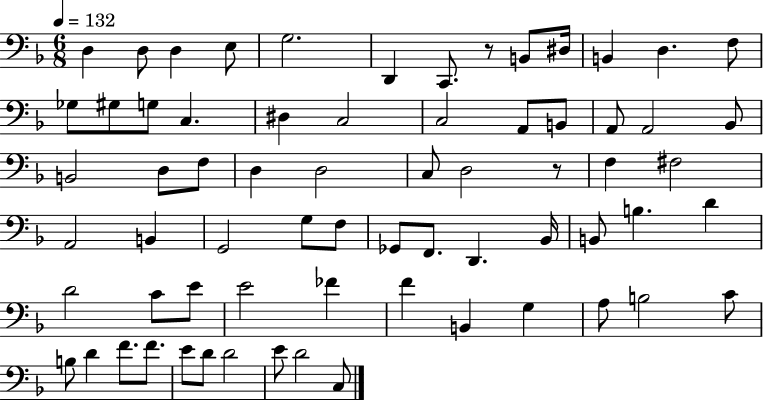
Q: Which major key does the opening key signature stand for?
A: F major